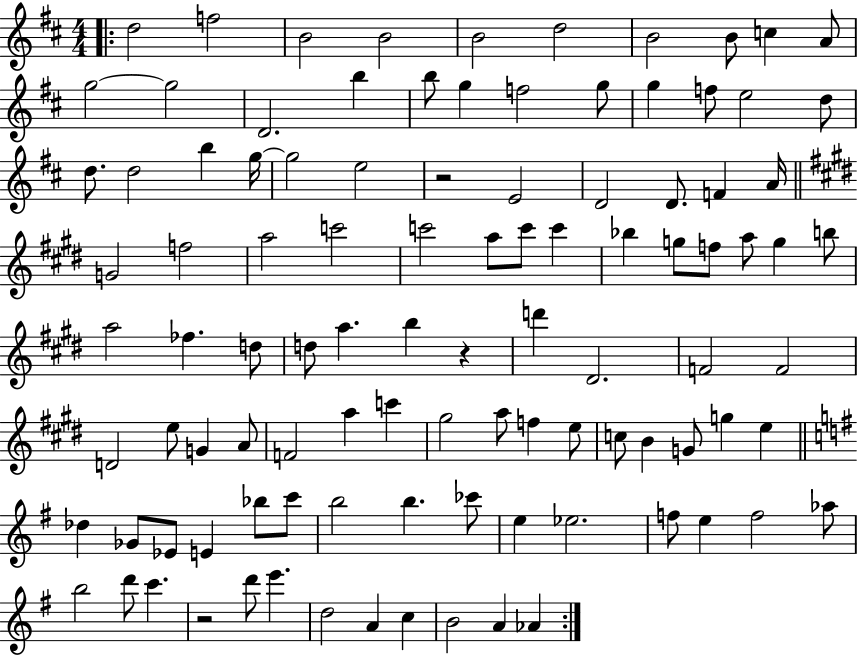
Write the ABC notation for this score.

X:1
T:
M:4/4
L:1/8
K:D
|: d4 =f4 | B4 B4 | B4 d4 | B4 B =c2 A |
g4- g4 | D6 b2 | b g2 =f4 g | g2 =f e4 d |
d3/2 d4 b2 g/2- | g4 e4 | z4 E4 | D4 D3/2 =F2 A/2 ||
K:E
=G4 =f4 | a4 =c'4 | =c'4 a =c' =c'2 | _b2 =g =f a =g2 =b |
a4 _f3 =d | =d a3 b2 z2 | =d'2 ^D6 | =F4 =F4 |
=D4 e =G2 A | =F4 a2 =c'2 | g4 a =f2 e | =c B2 =G =g2 e2 ||
K:G
_d2 _G _E =E2 _b c' | b4 b3 _c' | e2 _e6 | =f e2 =f4 _a |
b4 d' c'3 | z4 d' e'3 | d4 A2 c2 | B4 A2 _A2 :|